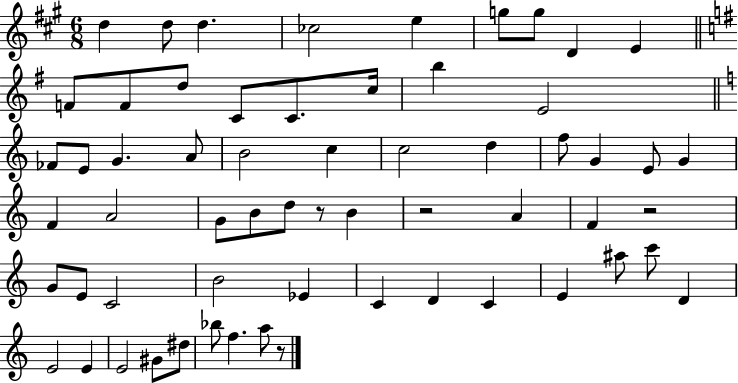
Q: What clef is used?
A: treble